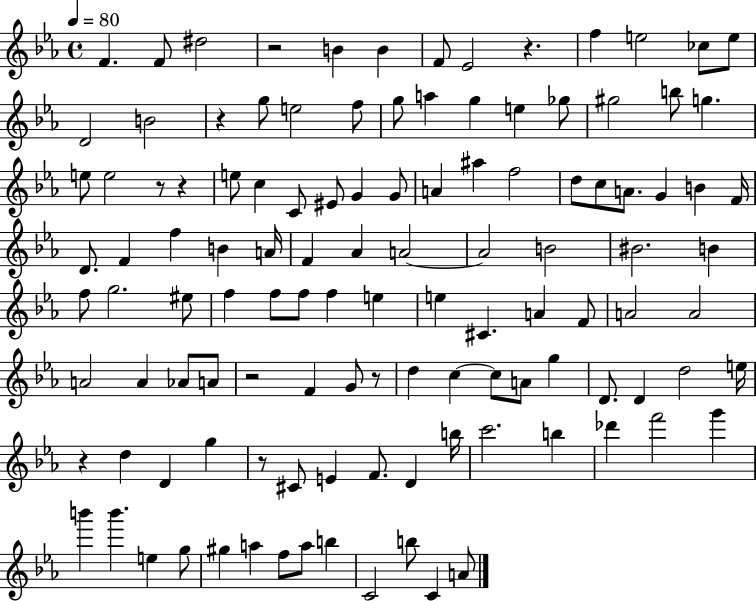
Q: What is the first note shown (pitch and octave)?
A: F4